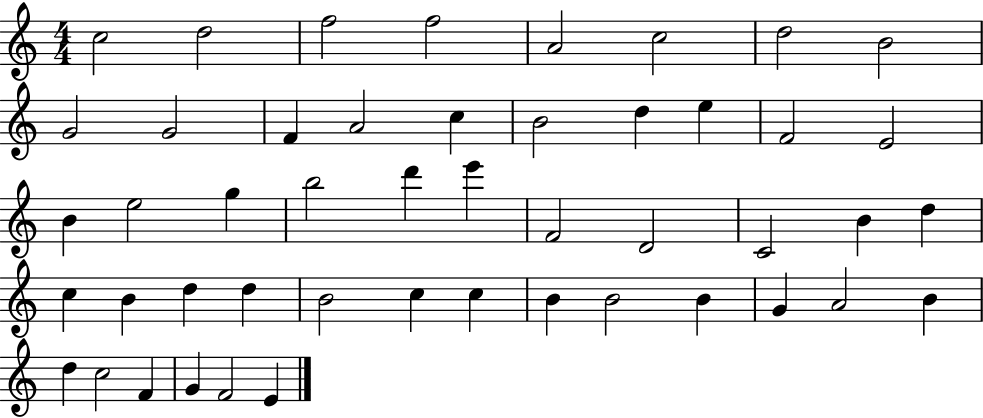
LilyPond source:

{
  \clef treble
  \numericTimeSignature
  \time 4/4
  \key c \major
  c''2 d''2 | f''2 f''2 | a'2 c''2 | d''2 b'2 | \break g'2 g'2 | f'4 a'2 c''4 | b'2 d''4 e''4 | f'2 e'2 | \break b'4 e''2 g''4 | b''2 d'''4 e'''4 | f'2 d'2 | c'2 b'4 d''4 | \break c''4 b'4 d''4 d''4 | b'2 c''4 c''4 | b'4 b'2 b'4 | g'4 a'2 b'4 | \break d''4 c''2 f'4 | g'4 f'2 e'4 | \bar "|."
}